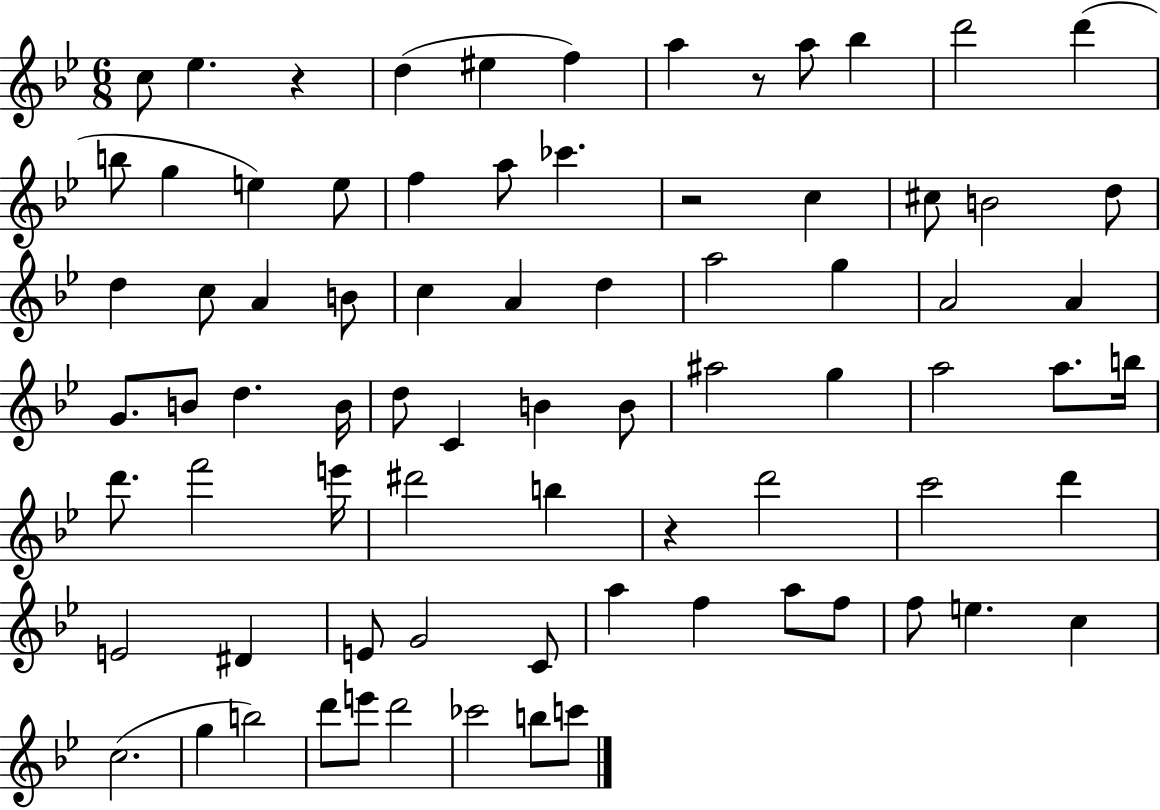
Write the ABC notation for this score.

X:1
T:
M:6/8
L:1/8
K:Bb
c e3 z2 | (d2 ^e2 f2) | a2 z a b2 | d'4 (d'2 |
=b g2 =e2) =e | f2 a _c'3 | z4 c2 | ^c =B4 d |
d2 c A2 =B | c2 A2 d2 | a4 g2 | A4 A2 |
G3/2 =B d3 =B/2 | d C2 =B2 =B | ^a4 g2 | a4 a3/2 =b/2 |
d'3/2 f'4 =e'/2 | ^d'4 =b2 | z2 d'4 | c'4 d'2 |
=E4 ^D2 | =E G4 C | a2 f2 a f | f =e3 c2 |
(c6 | g2 =b4) | d' =e' d'4 | _c'4 =b =c' |]